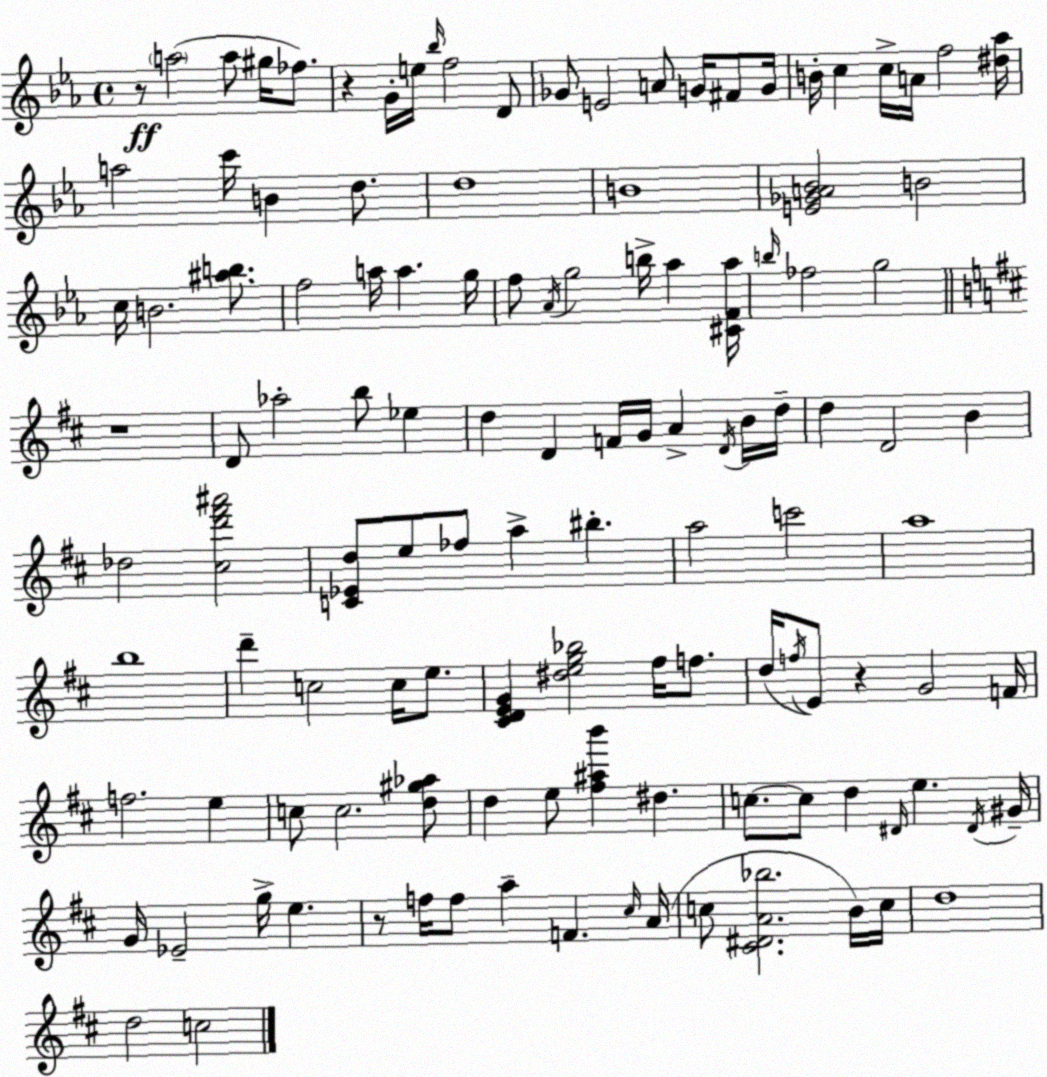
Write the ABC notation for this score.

X:1
T:
M:C
L:1/8
K:Eb
!ff!z (=a4 =a ^g/2 _f3/2) | z2 .G/2 =e/2 {b/2} f4 D | _G =E4 =A =G/2 ^F =G/2 | .=B/2 c2 !accent!c/2 =A/2 f4 [^d_a]/2 |
=a4 c'/2 =B2 d3/2 | d8 | =B8 | [=E_G=AB]4 =B4 |
c/2 =B6 [^a=b]3/2 | f4 =a/2 =a3 g/2 | f {/A/2} g4 !accent!=b/2 a2 [^CFa]/2 | {=b/2} _f4 g4 ||
K:D
z8 | D ._a4 b _e2 | d2 D2 =F/2 G/2 !accent!A2 {/D/2} B/2 !tenuto!d/2 | d2 D4 B2 |
_d4 [c=d'f'^a']4 | [=C_Ed] =e _f !accent!a2 .^b3 | a4 =c'4 | a8 |
b8 | !tenuto!d'2 =c4 =c/2 e3/2 | [CDEG]2 [^deg_b]4 f/2 =f3/2 | (d/2 {/=f/2} E) z2 G4 =F/2 |
=f6 e2 | =c =c6 [d^g_a] | d2 e [f^ab']2 ^d3 | =c3/2- =c d2 {^D/2} e3 {/^D/2} !tenuto!^G/2 |
G/2 !tenuto!_E4 !accent!g/2 =e3 | z =f/2 =f !tenuto!a2 =F3 {c/2} (A/2 | =c [^C^DA_b]6 =B/2) =c/2 | d8 |
d4 =c4 |]